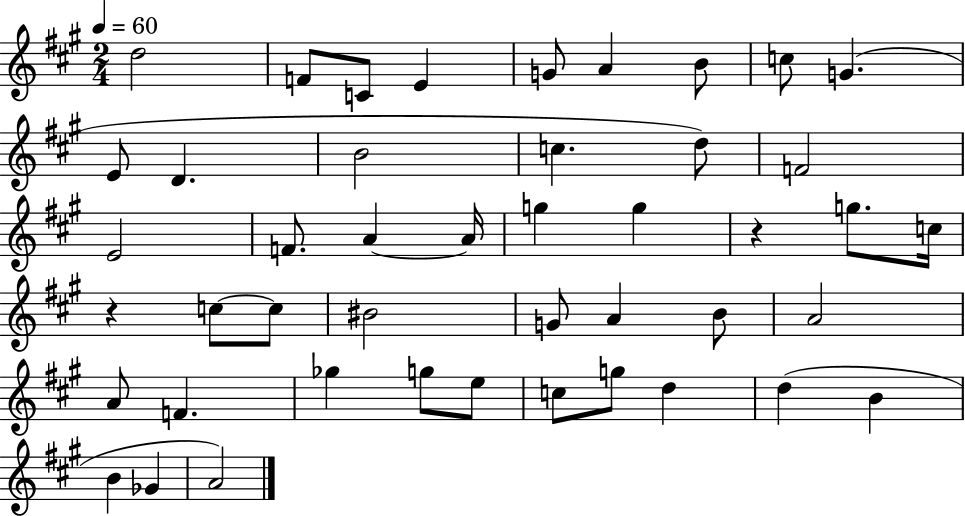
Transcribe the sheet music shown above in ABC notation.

X:1
T:
M:2/4
L:1/8
Q:1/4=60
K:A
d4 | =F =C E2 | =G A2 B | =c (=G3 |
E D3 | B4 | =c3 d) | =F4 |
E4 | =F3/2 A2- A/2 | =g2 =g2 | z2 =g3/2 =c/2 |
z2 =c- =c | ^B4 | =G A2 B | A4 |
A =F3 | _g2 =g e | =c =g d2 | (d2 B2 |
B2 _G2 | A4) |]